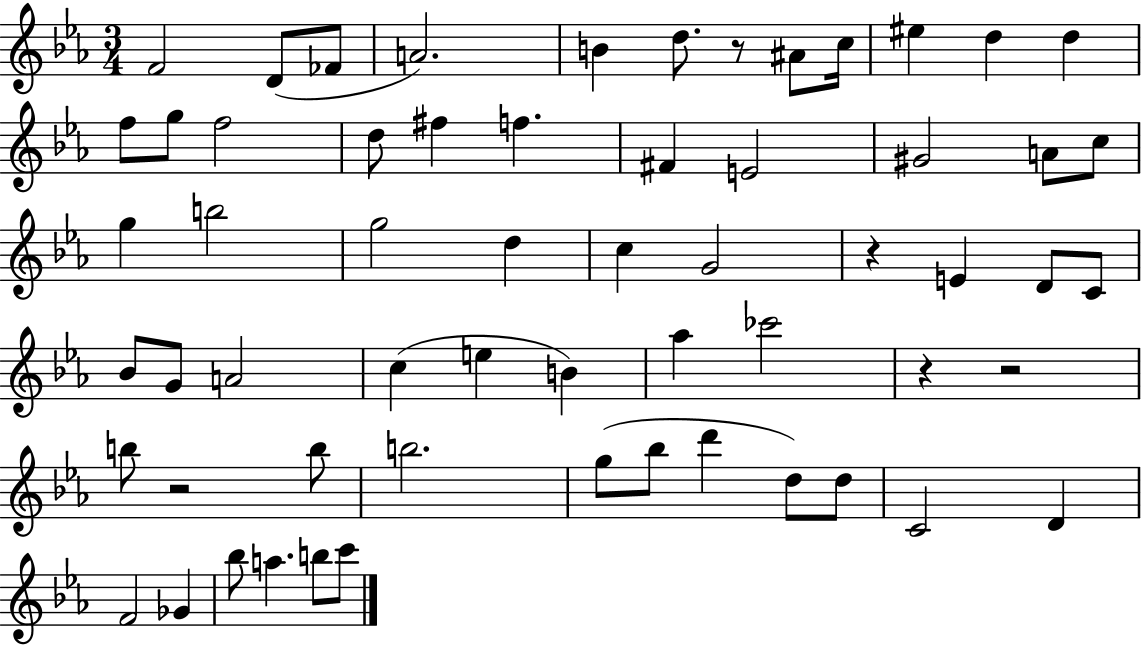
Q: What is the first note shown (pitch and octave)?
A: F4